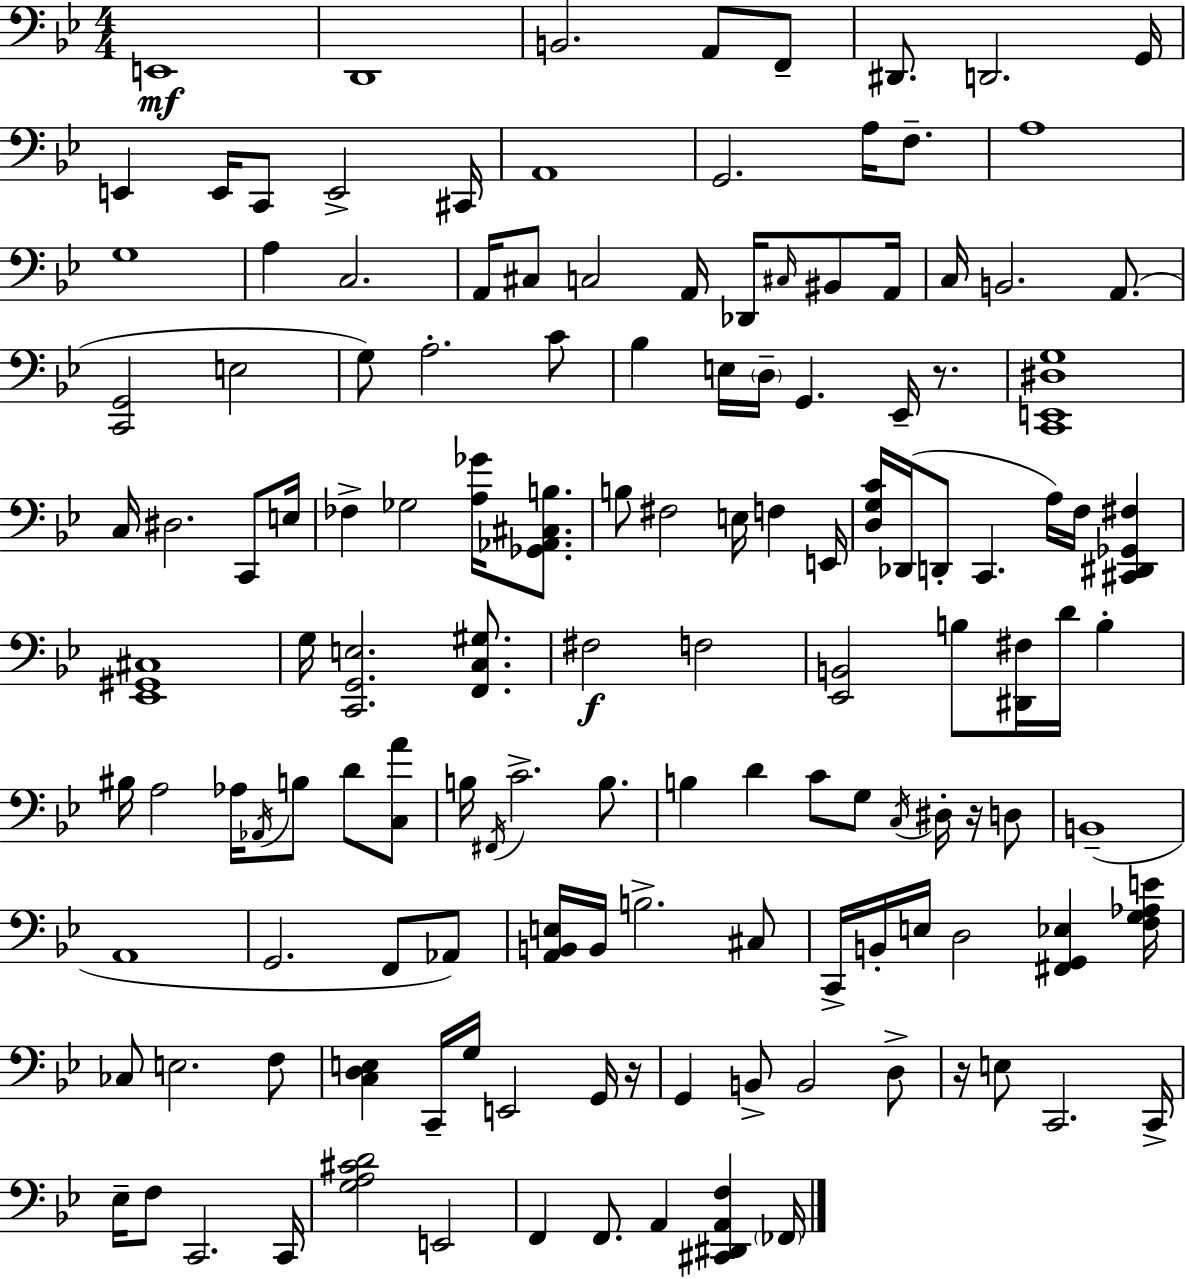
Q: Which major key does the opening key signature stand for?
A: Bb major